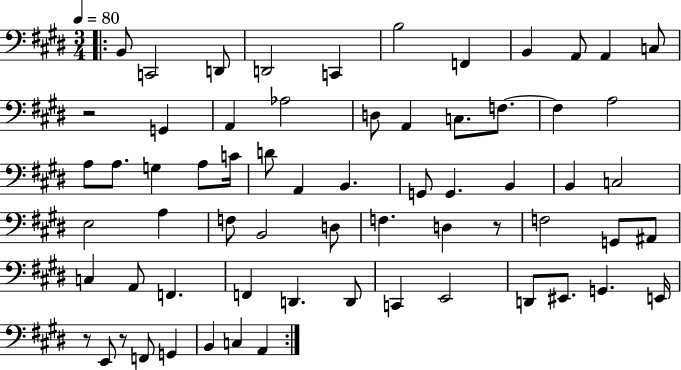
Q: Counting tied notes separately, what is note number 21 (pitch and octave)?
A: A3